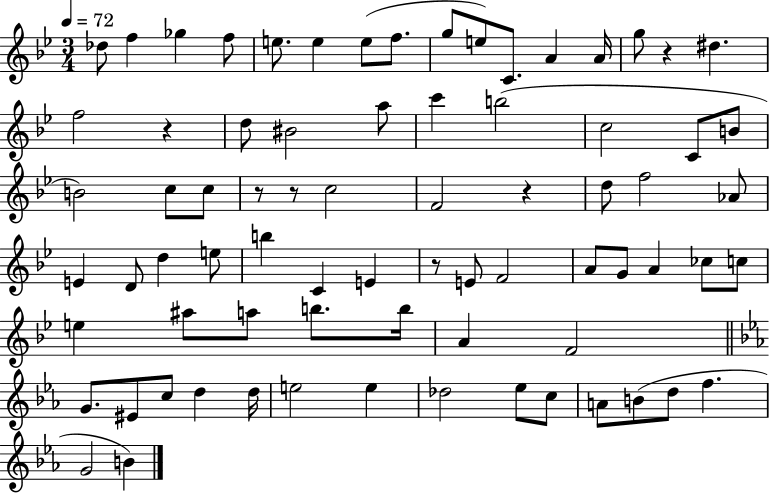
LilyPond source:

{
  \clef treble
  \numericTimeSignature
  \time 3/4
  \key bes \major
  \tempo 4 = 72
  des''8 f''4 ges''4 f''8 | e''8. e''4 e''8( f''8. | g''8 e''8) c'8. a'4 a'16 | g''8 r4 dis''4. | \break f''2 r4 | d''8 bis'2 a''8 | c'''4 b''2( | c''2 c'8 b'8 | \break b'2) c''8 c''8 | r8 r8 c''2 | f'2 r4 | d''8 f''2 aes'8 | \break e'4 d'8 d''4 e''8 | b''4 c'4 e'4 | r8 e'8 f'2 | a'8 g'8 a'4 ces''8 c''8 | \break e''4 ais''8 a''8 b''8. b''16 | a'4 f'2 | \bar "||" \break \key ees \major g'8. eis'8 c''8 d''4 d''16 | e''2 e''4 | des''2 ees''8 c''8 | a'8 b'8( d''8 f''4. | \break g'2 b'4) | \bar "|."
}